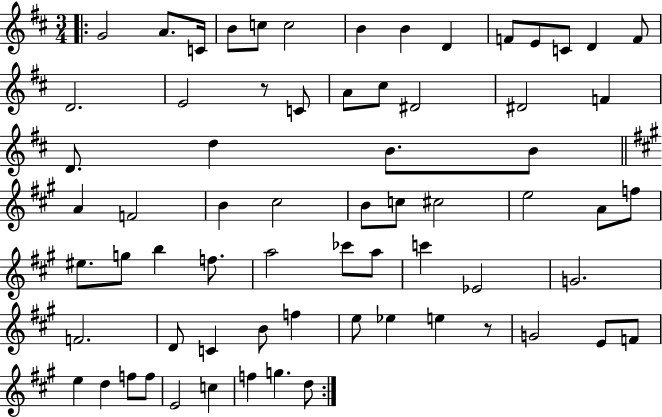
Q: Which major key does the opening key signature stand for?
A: D major